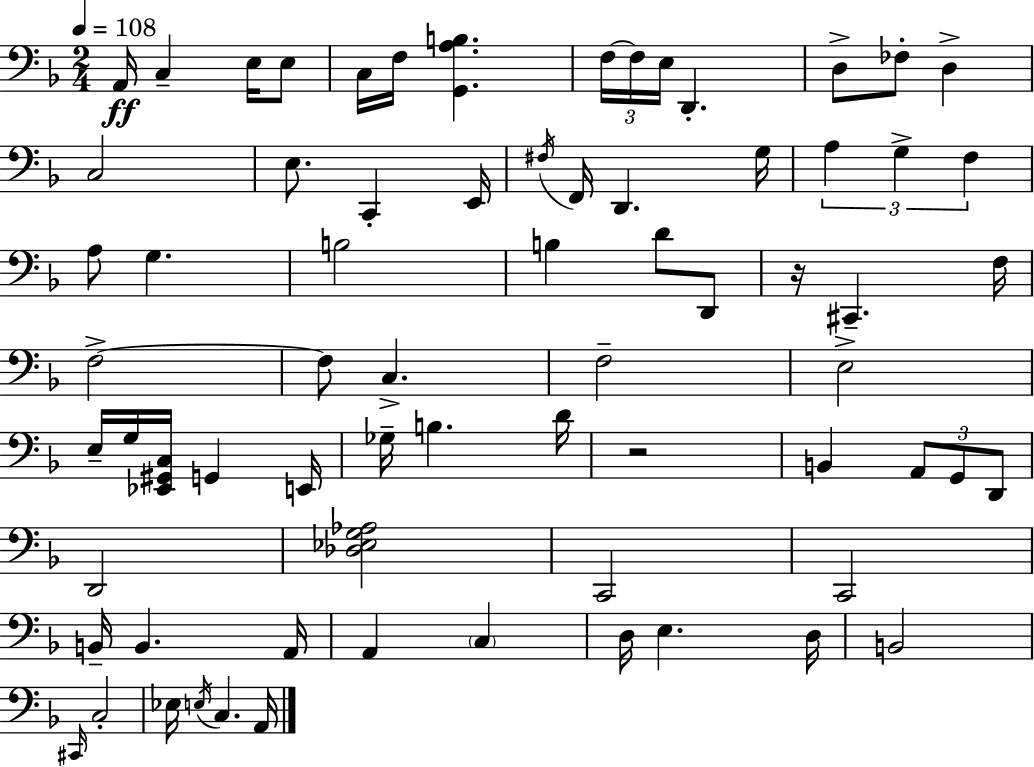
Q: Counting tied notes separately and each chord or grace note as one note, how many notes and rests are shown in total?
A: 71